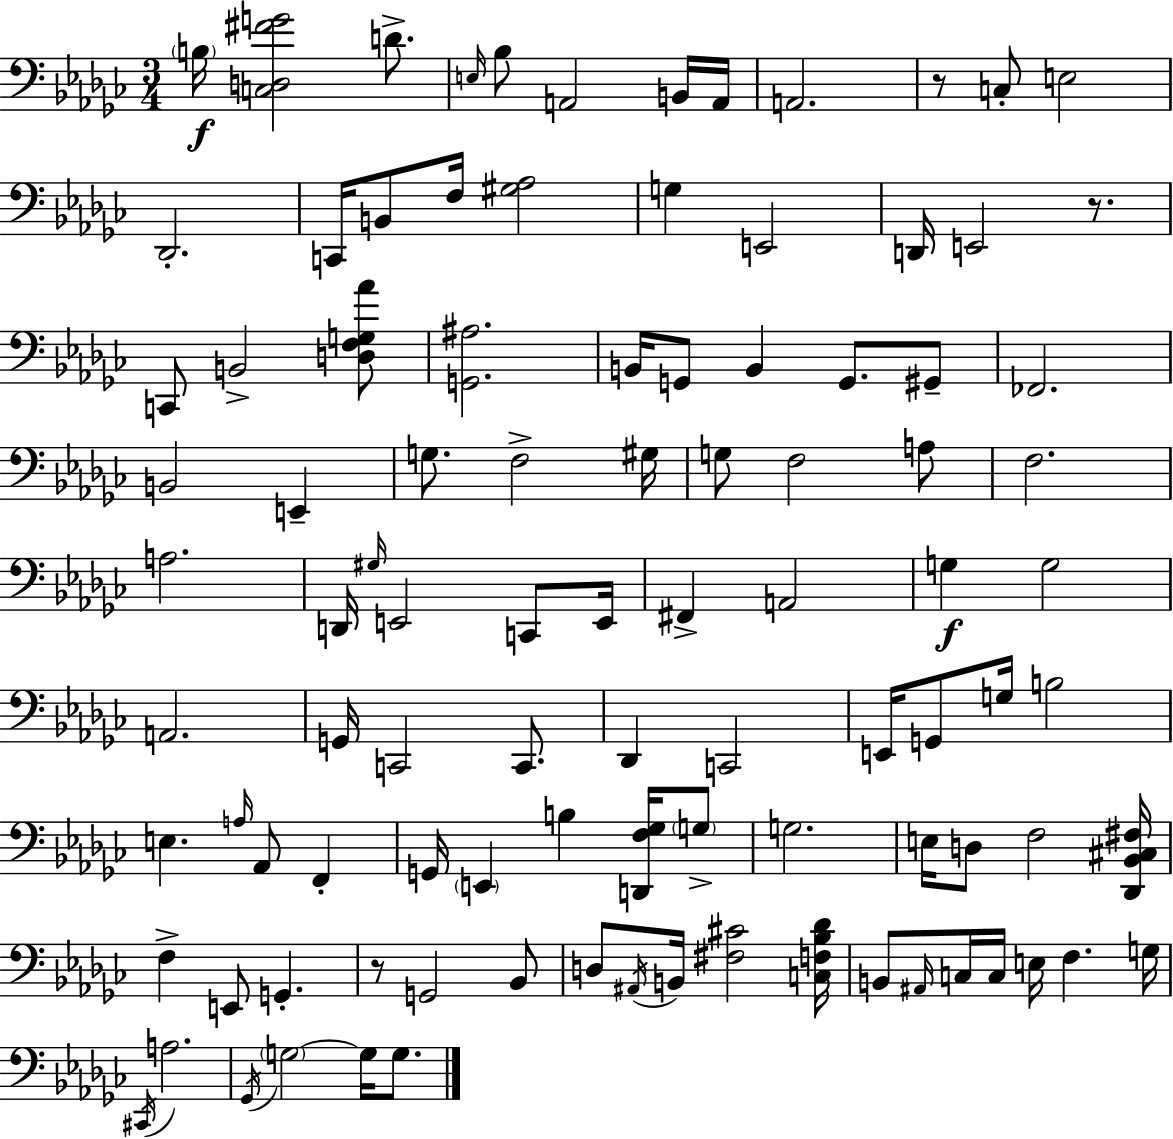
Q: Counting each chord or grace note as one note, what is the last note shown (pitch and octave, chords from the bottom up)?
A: G3